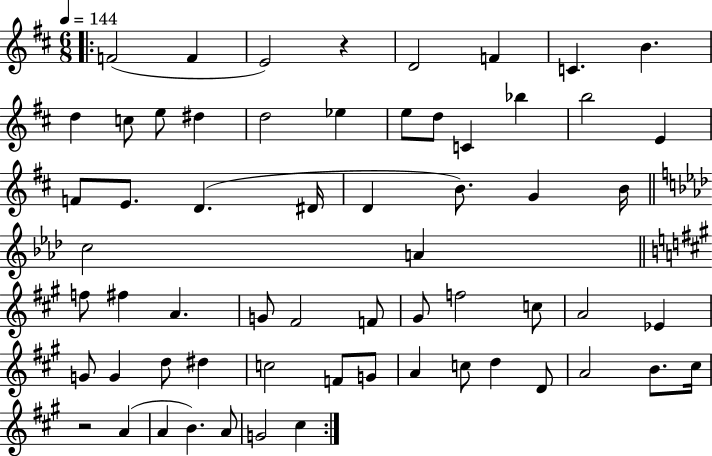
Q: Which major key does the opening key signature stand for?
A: D major